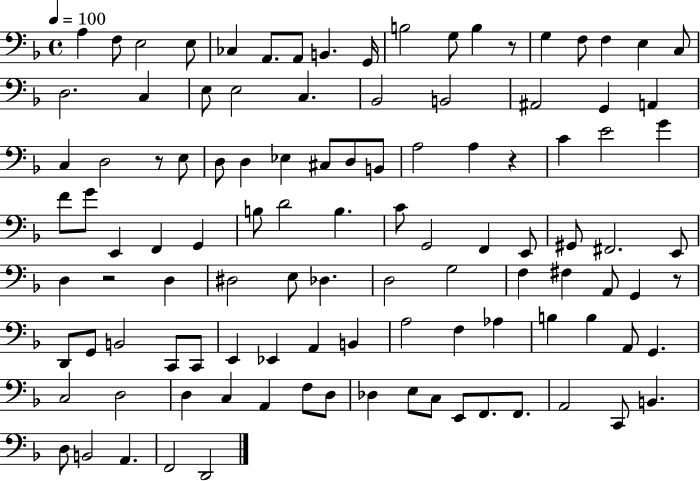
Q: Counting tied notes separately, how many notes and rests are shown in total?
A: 109